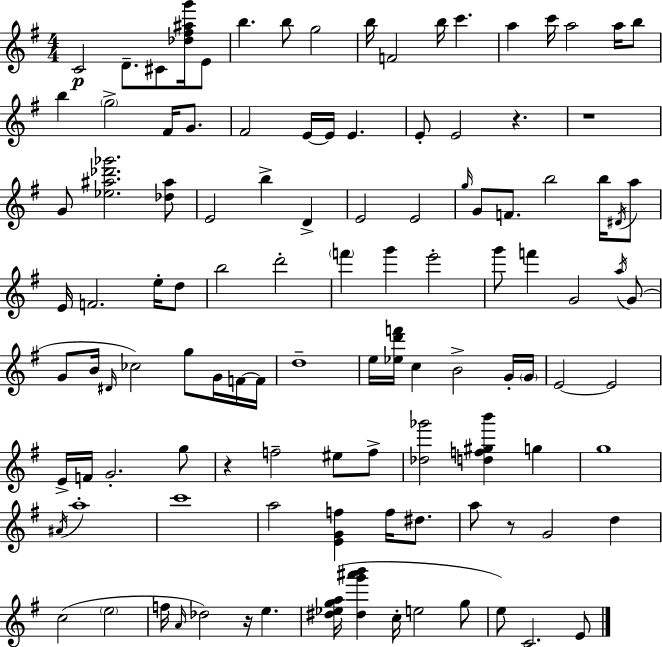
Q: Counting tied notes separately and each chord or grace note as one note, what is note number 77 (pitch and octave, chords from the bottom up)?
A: G5